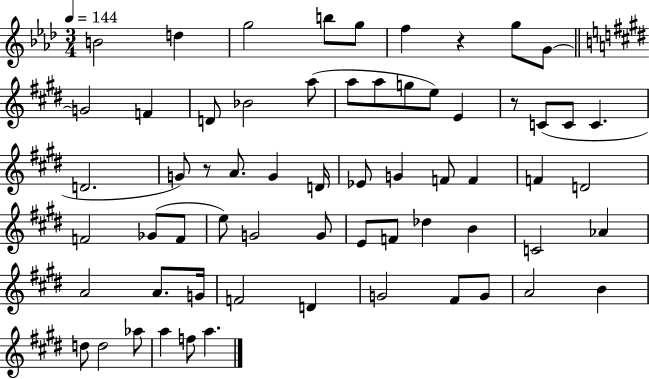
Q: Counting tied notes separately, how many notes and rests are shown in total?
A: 63